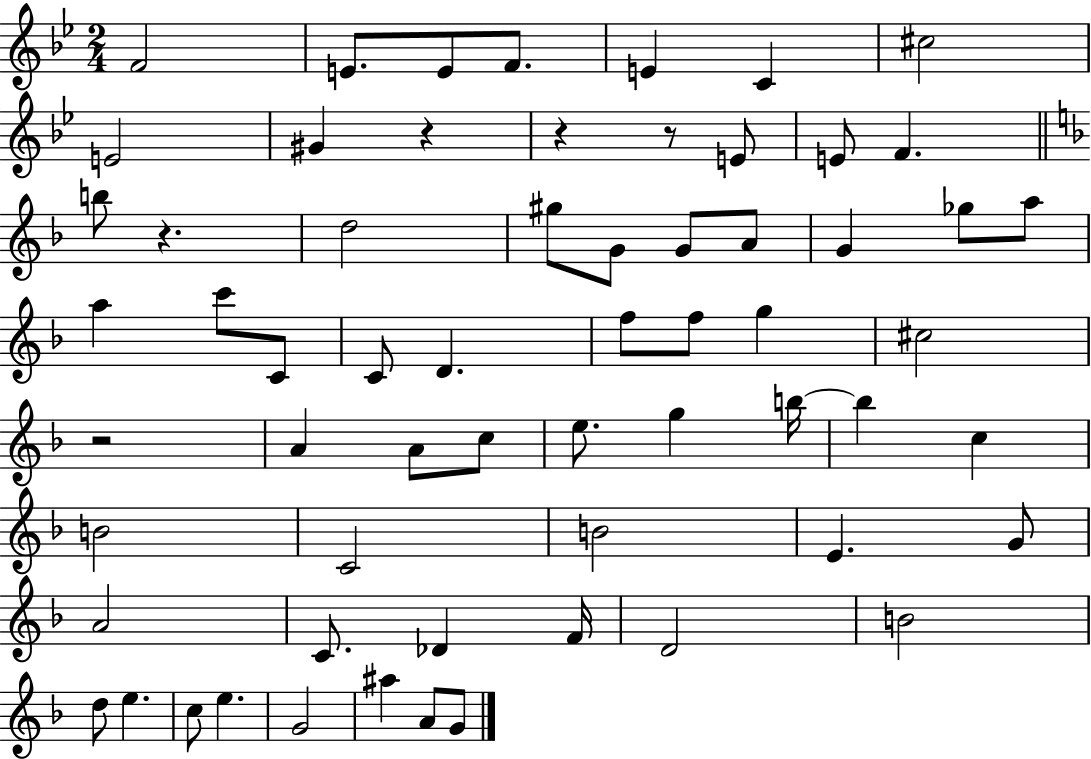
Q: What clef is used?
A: treble